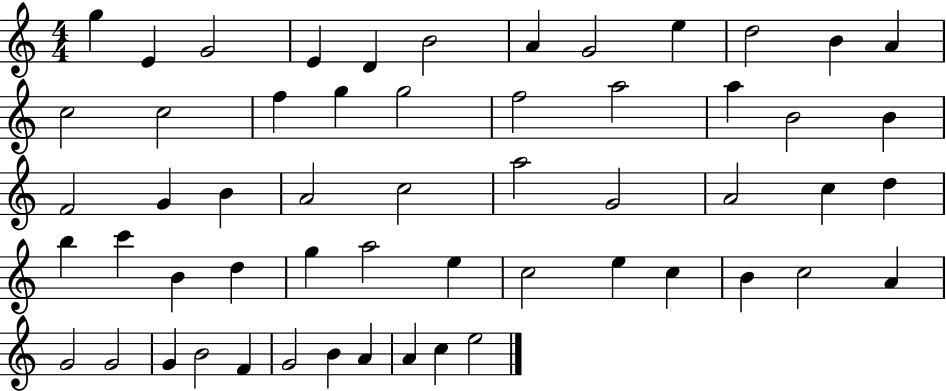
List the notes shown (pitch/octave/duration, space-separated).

G5/q E4/q G4/h E4/q D4/q B4/h A4/q G4/h E5/q D5/h B4/q A4/q C5/h C5/h F5/q G5/q G5/h F5/h A5/h A5/q B4/h B4/q F4/h G4/q B4/q A4/h C5/h A5/h G4/h A4/h C5/q D5/q B5/q C6/q B4/q D5/q G5/q A5/h E5/q C5/h E5/q C5/q B4/q C5/h A4/q G4/h G4/h G4/q B4/h F4/q G4/h B4/q A4/q A4/q C5/q E5/h